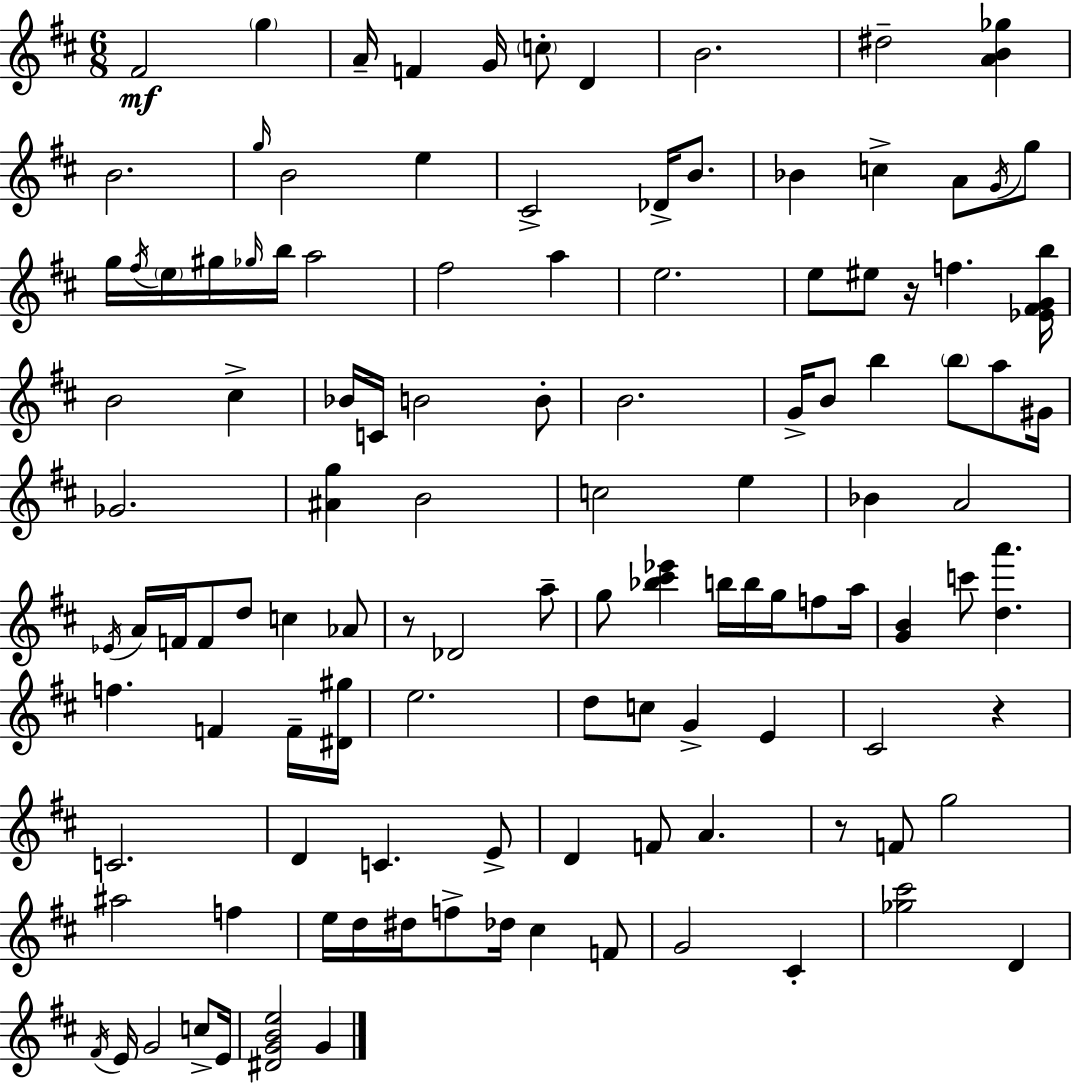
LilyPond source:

{
  \clef treble
  \numericTimeSignature
  \time 6/8
  \key d \major
  fis'2\mf \parenthesize g''4 | a'16-- f'4 g'16 \parenthesize c''8-. d'4 | b'2. | dis''2-- <a' b' ges''>4 | \break b'2. | \grace { g''16 } b'2 e''4 | cis'2-> des'16-> b'8. | bes'4 c''4-> a'8 \acciaccatura { g'16 } g''8 | \break g''16 \acciaccatura { fis''16 } \parenthesize e''16 gis''16 \grace { ges''16 } b''16 a''2 | fis''2 a''4 | e''2. | e''8 eis''8 r16 f''4. <ees' fis' g' b''>16 | \break b'2 cis''4-> | bes'16 c'16 b'2 b'8-. | b'2. | g'16-> b'8 b''4 \parenthesize b''8 a''8 gis'16 | \break ges'2. | <ais' g''>4 b'2 | c''2 e''4 | bes'4 a'2 | \break \acciaccatura { ees'16 } a'16 f'16 f'8 d''8 c''4 aes'8 | r8 des'2 a''8-- | g''8 <bes'' cis''' ees'''>4 b''16 b''16 g''16 f''8 a''16 | <g' b'>4 c'''8 <d'' a'''>4. | \break f''4. f'4 f'16-- <dis' gis''>16 | e''2. | d''8 c''8 g'4-> e'4 | cis'2 r4 | \break c'2. | d'4 c'4. e'8-> | d'4 f'8 a'4. | r8 f'8 g''2 | \break ais''2 f''4 | e''16 d''16 dis''16 f''8-> des''16 cis''4 f'8 | g'2 cis'4-. | <ges'' cis'''>2 d'4 | \break \acciaccatura { fis'16 } e'16 g'2 c''8-> e'16 | <dis' g' b' e''>2 g'4 | \bar "|."
}